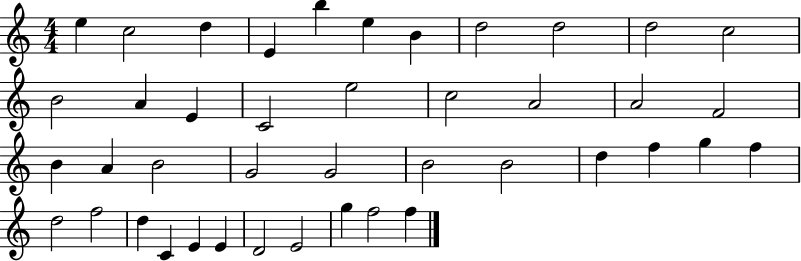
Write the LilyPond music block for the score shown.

{
  \clef treble
  \numericTimeSignature
  \time 4/4
  \key c \major
  e''4 c''2 d''4 | e'4 b''4 e''4 b'4 | d''2 d''2 | d''2 c''2 | \break b'2 a'4 e'4 | c'2 e''2 | c''2 a'2 | a'2 f'2 | \break b'4 a'4 b'2 | g'2 g'2 | b'2 b'2 | d''4 f''4 g''4 f''4 | \break d''2 f''2 | d''4 c'4 e'4 e'4 | d'2 e'2 | g''4 f''2 f''4 | \break \bar "|."
}